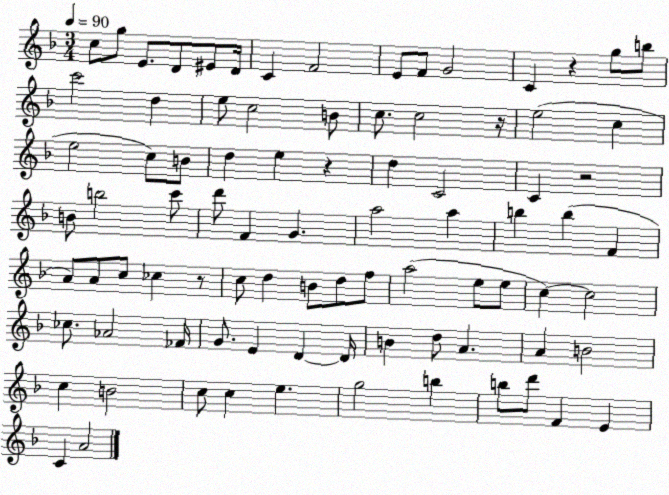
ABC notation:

X:1
T:
M:3/4
L:1/8
Q:1/4=90
K:F
c g E3/2 D ^E D/2 | C2 F4 | E F G4 | C2 z2 g =b |
c'4 d2 | e c4 =B | c3/2 c4 z/2 | (e4 c2 |
e4 c) =B | d2 e2 z2 | d2 C4 | C2 z4 |
=B =b4 c' | d' F2 G3 | a4 a2 | =b2 (=b2 F2 |
A) A c _c2 z | c d2 =B d f | (a4 e e | c2-) c4 |
_c3/2 _A4 _F/2 | G3/2 E2 D2- D/2 | =B2 d A3 | A2 =B4 |
c2 =B4 | c c2 e3 | g4 =b2 | =b d' F2 E2 |
C2 A4 |]